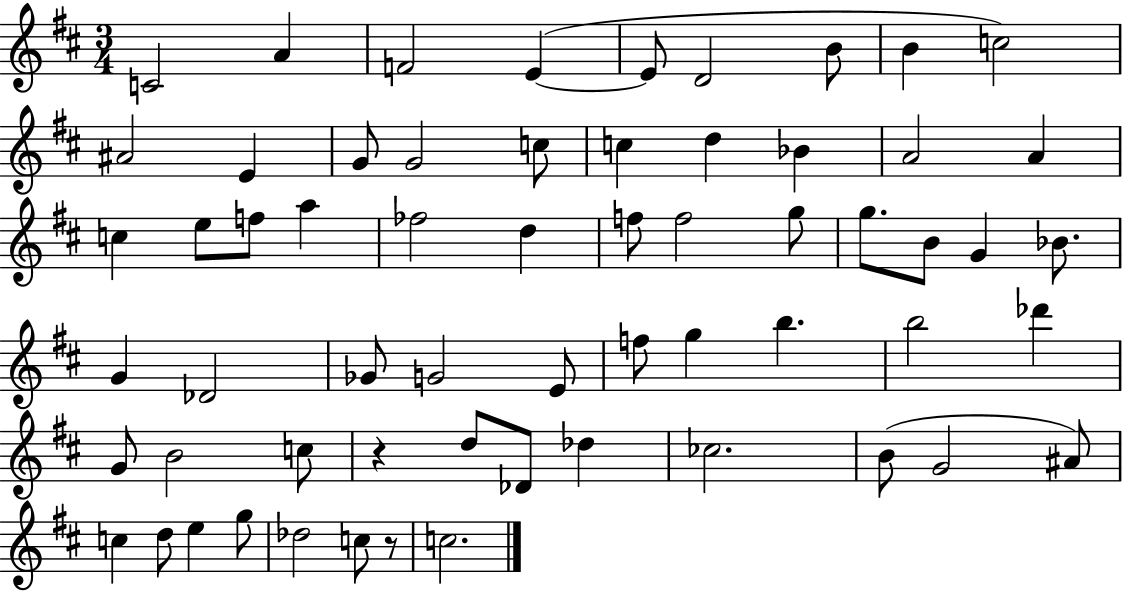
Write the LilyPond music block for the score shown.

{
  \clef treble
  \numericTimeSignature
  \time 3/4
  \key d \major
  c'2 a'4 | f'2 e'4~( | e'8 d'2 b'8 | b'4 c''2) | \break ais'2 e'4 | g'8 g'2 c''8 | c''4 d''4 bes'4 | a'2 a'4 | \break c''4 e''8 f''8 a''4 | fes''2 d''4 | f''8 f''2 g''8 | g''8. b'8 g'4 bes'8. | \break g'4 des'2 | ges'8 g'2 e'8 | f''8 g''4 b''4. | b''2 des'''4 | \break g'8 b'2 c''8 | r4 d''8 des'8 des''4 | ces''2. | b'8( g'2 ais'8) | \break c''4 d''8 e''4 g''8 | des''2 c''8 r8 | c''2. | \bar "|."
}